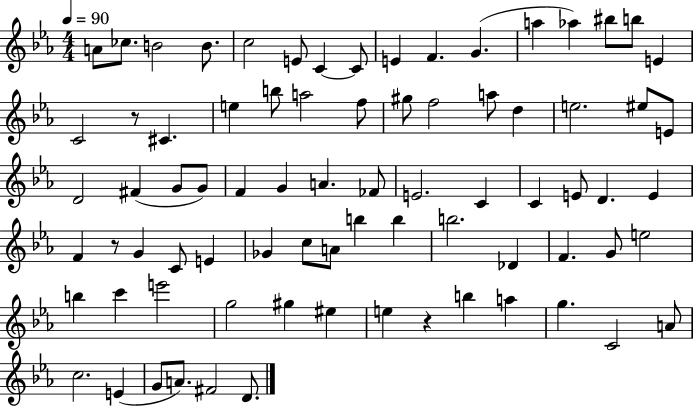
A4/e Cb5/e. B4/h B4/e. C5/h E4/e C4/q C4/e E4/q F4/q. G4/q. A5/q Ab5/q B#5/e B5/e E4/q C4/h R/e C#4/q. E5/q B5/e A5/h F5/e G#5/e F5/h A5/e D5/q E5/h. E#5/e E4/e D4/h F#4/q G4/e G4/e F4/q G4/q A4/q. Fb4/e E4/h. C4/q C4/q E4/e D4/q. E4/q F4/q R/e G4/q C4/e E4/q Gb4/q C5/e A4/e B5/q B5/q B5/h. Db4/q F4/q. G4/e E5/h B5/q C6/q E6/h G5/h G#5/q E#5/q E5/q R/q B5/q A5/q G5/q. C4/h A4/e C5/h. E4/q G4/e A4/e. F#4/h D4/e.